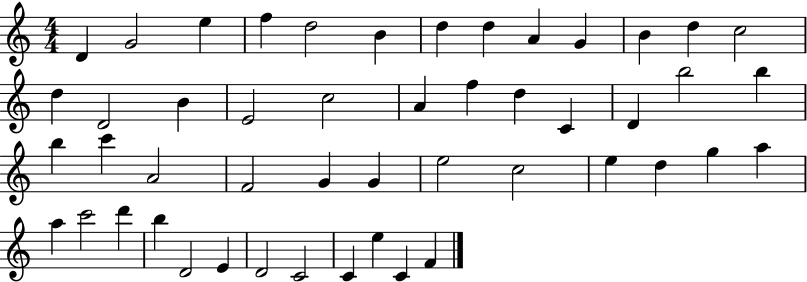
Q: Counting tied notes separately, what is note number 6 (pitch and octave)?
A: B4